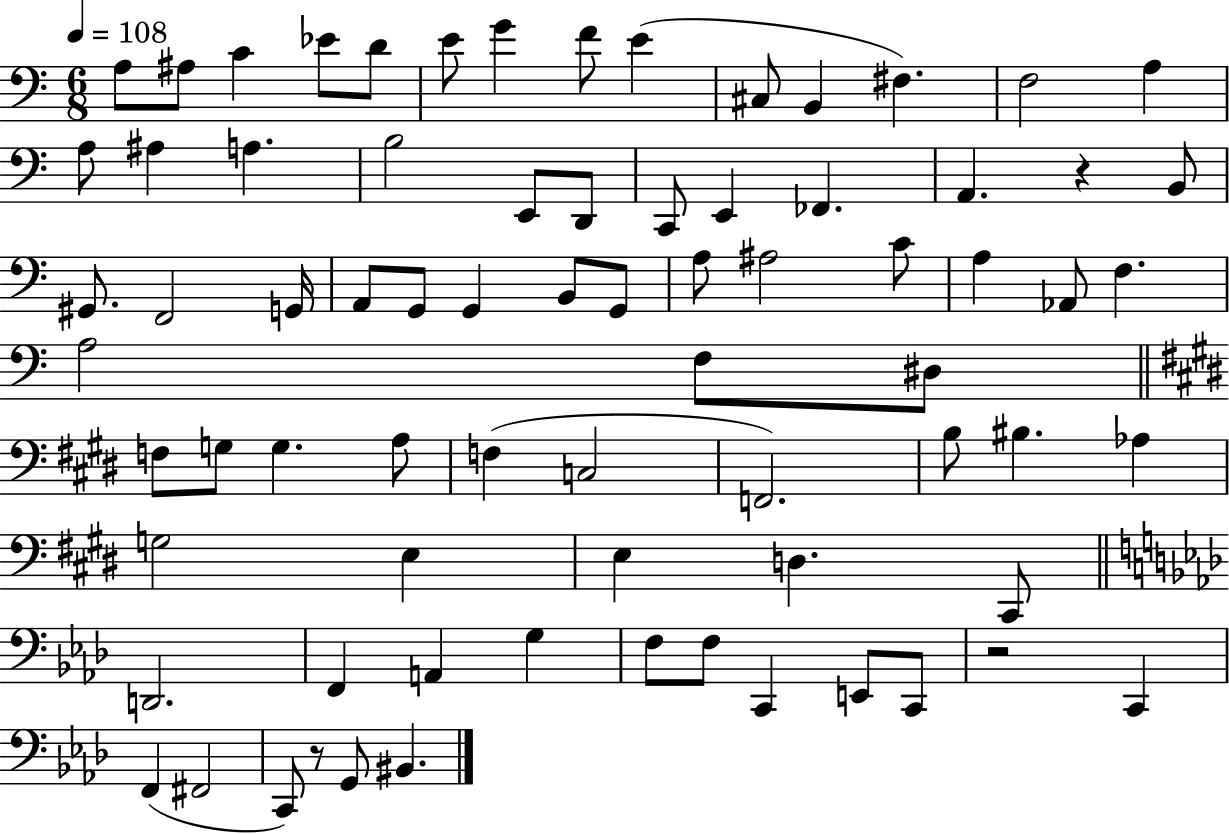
{
  \clef bass
  \numericTimeSignature
  \time 6/8
  \key c \major
  \tempo 4 = 108
  a8 ais8 c'4 ees'8 d'8 | e'8 g'4 f'8 e'4( | cis8 b,4 fis4.) | f2 a4 | \break a8 ais4 a4. | b2 e,8 d,8 | c,8 e,4 fes,4. | a,4. r4 b,8 | \break gis,8. f,2 g,16 | a,8 g,8 g,4 b,8 g,8 | a8 ais2 c'8 | a4 aes,8 f4. | \break a2 f8 dis8 | \bar "||" \break \key e \major f8 g8 g4. a8 | f4( c2 | f,2.) | b8 bis4. aes4 | \break g2 e4 | e4 d4. cis,8 | \bar "||" \break \key aes \major d,2. | f,4 a,4 g4 | f8 f8 c,4 e,8 c,8 | r2 c,4 | \break f,4( fis,2 | c,8) r8 g,8 bis,4. | \bar "|."
}